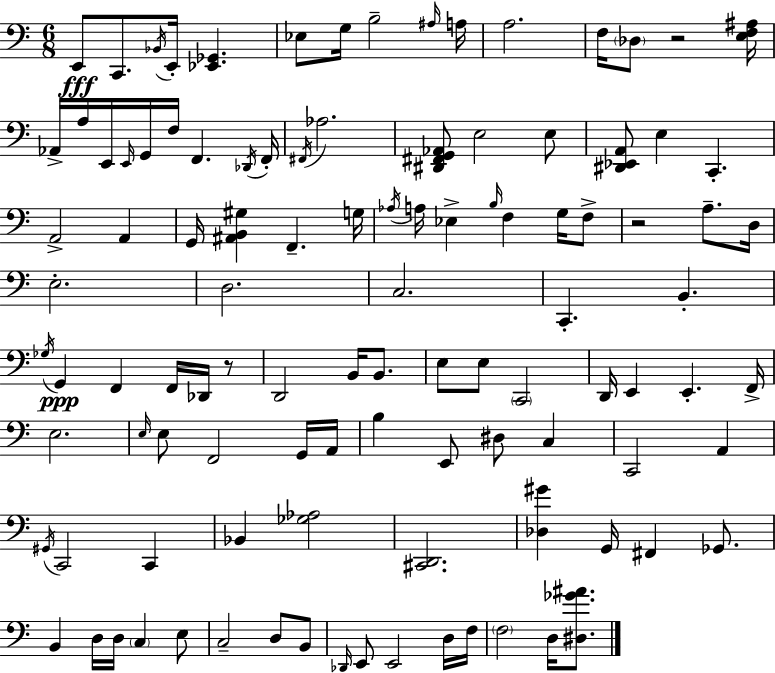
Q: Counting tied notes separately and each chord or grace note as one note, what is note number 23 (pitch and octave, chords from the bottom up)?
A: F2